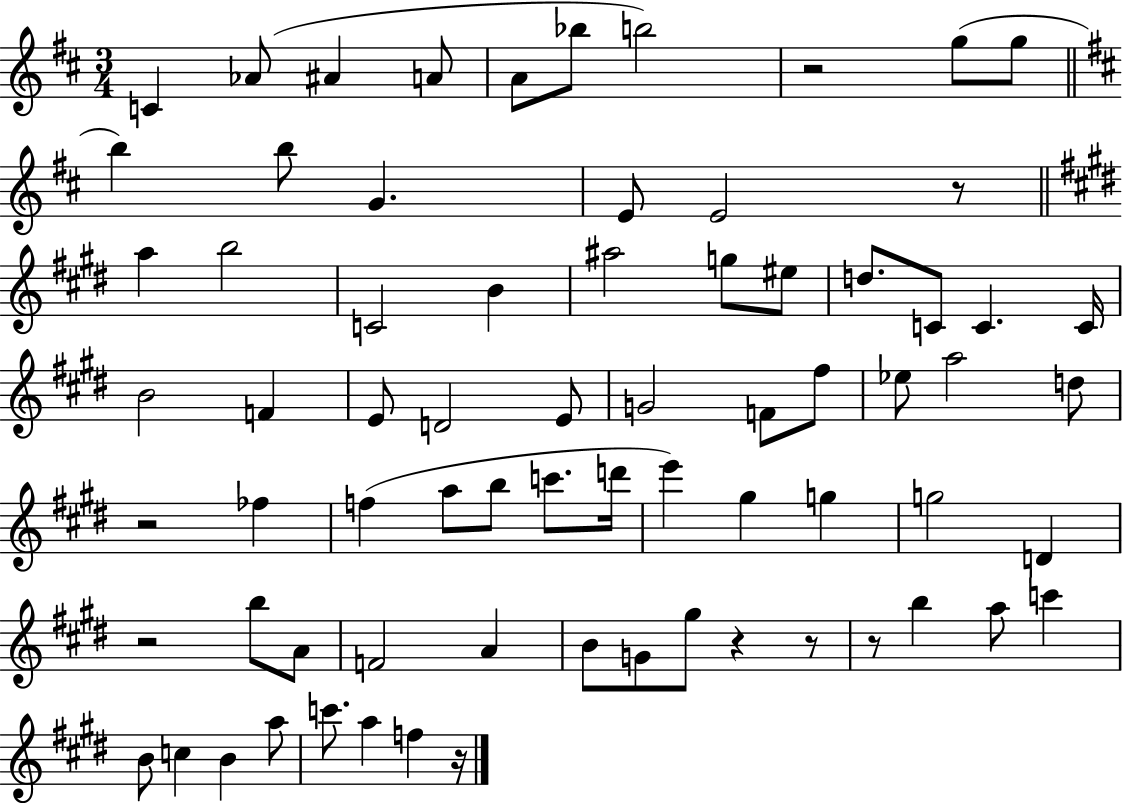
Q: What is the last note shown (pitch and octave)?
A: F5